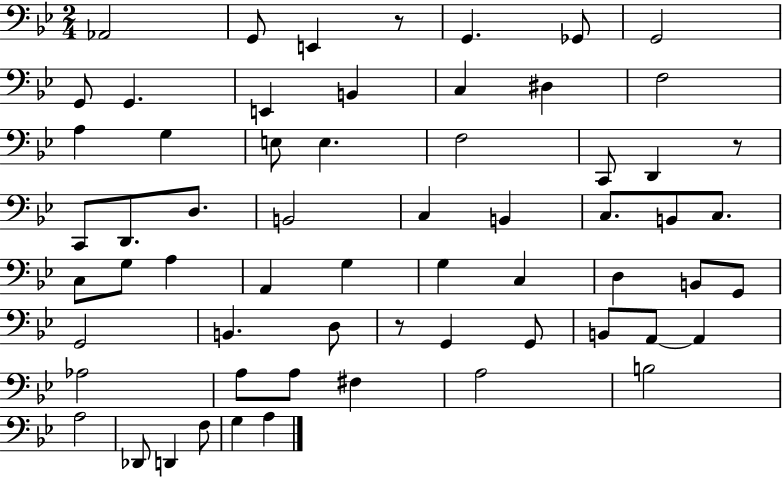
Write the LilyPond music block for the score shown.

{
  \clef bass
  \numericTimeSignature
  \time 2/4
  \key bes \major
  aes,2 | g,8 e,4 r8 | g,4. ges,8 | g,2 | \break g,8 g,4. | e,4 b,4 | c4 dis4 | f2 | \break a4 g4 | e8 e4. | f2 | c,8 d,4 r8 | \break c,8 d,8. d8. | b,2 | c4 b,4 | c8. b,8 c8. | \break c8 g8 a4 | a,4 g4 | g4 c4 | d4 b,8 g,8 | \break g,2 | b,4. d8 | r8 g,4 g,8 | b,8 a,8~ a,4 | \break aes2 | a8 a8 fis4 | a2 | b2 | \break a2 | des,8 d,4 f8 | g4 a4 | \bar "|."
}